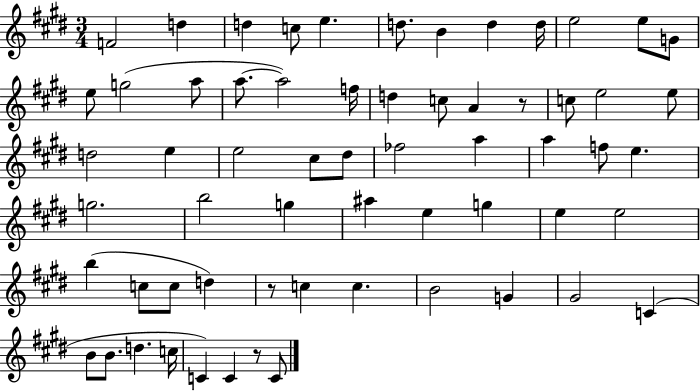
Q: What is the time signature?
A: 3/4